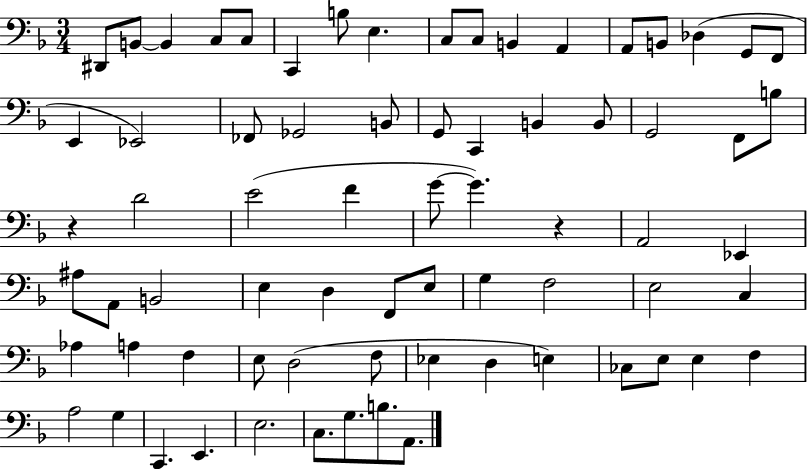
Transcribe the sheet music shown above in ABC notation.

X:1
T:
M:3/4
L:1/8
K:F clef=bass
^D,, =B,,- =B,,2 C, C, | C,,2 =B, E,3 | C, C, =B,,2 A,,2 | A,, =B,, (_D,2 G,, F,, |
E,,2 _E,,4) | _F,, _G,,4 =B,, | G,, C,,2 =B,,2 =B,, | G,,4 F,, =B, |
z2 D4 | (E4 F2 | G- G3) z2 | A,,4 _E,,2 |
^A, =A,, =B,,4 | E,2 D,2 F,, E, | G,2 F,4 | E,4 C,2 |
_A,2 =A,2 F,2 | E, (D,4 F, | _E,2 D,2 =E,2) | _C, E, E,2 F,2 |
A,4 G,2 | C,,3 E,,3 | E,6 | C,3/2 G,3/2 =B,3/2 A,,3/2 |]